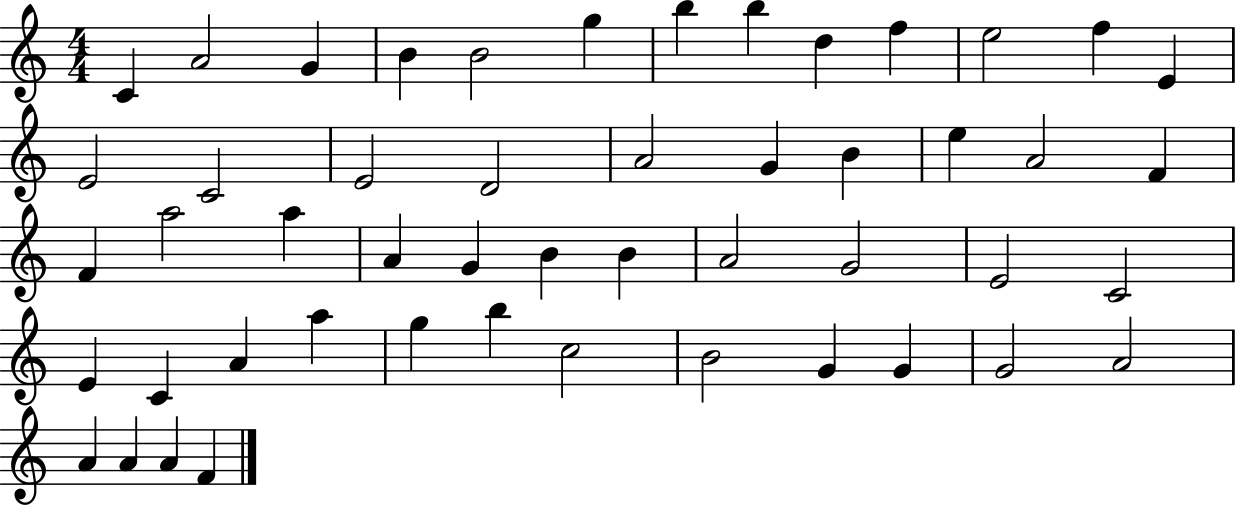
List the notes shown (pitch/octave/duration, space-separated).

C4/q A4/h G4/q B4/q B4/h G5/q B5/q B5/q D5/q F5/q E5/h F5/q E4/q E4/h C4/h E4/h D4/h A4/h G4/q B4/q E5/q A4/h F4/q F4/q A5/h A5/q A4/q G4/q B4/q B4/q A4/h G4/h E4/h C4/h E4/q C4/q A4/q A5/q G5/q B5/q C5/h B4/h G4/q G4/q G4/h A4/h A4/q A4/q A4/q F4/q